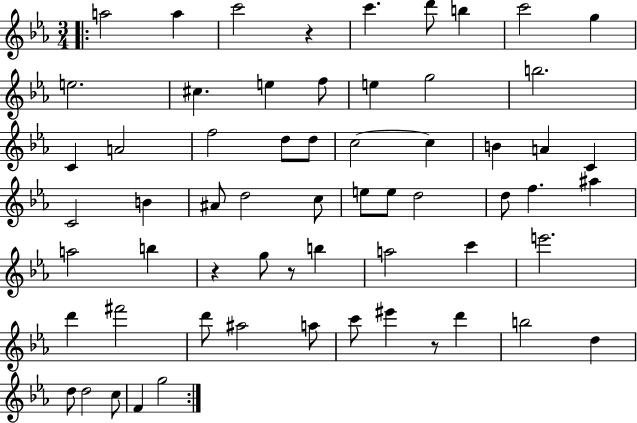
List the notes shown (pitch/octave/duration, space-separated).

A5/h A5/q C6/h R/q C6/q. D6/e B5/q C6/h G5/q E5/h. C#5/q. E5/q F5/e E5/q G5/h B5/h. C4/q A4/h F5/h D5/e D5/e C5/h C5/q B4/q A4/q C4/q C4/h B4/q A#4/e D5/h C5/e E5/e E5/e D5/h D5/e F5/q. A#5/q A5/h B5/q R/q G5/e R/e B5/q A5/h C6/q E6/h. D6/q F#6/h D6/e A#5/h A5/e C6/e E#6/q R/e D6/q B5/h D5/q D5/e D5/h C5/e F4/q G5/h